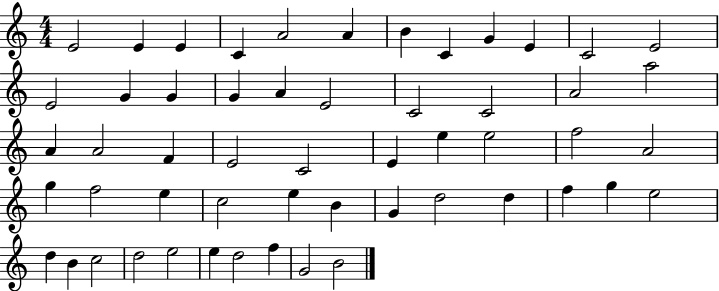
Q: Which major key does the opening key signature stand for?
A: C major